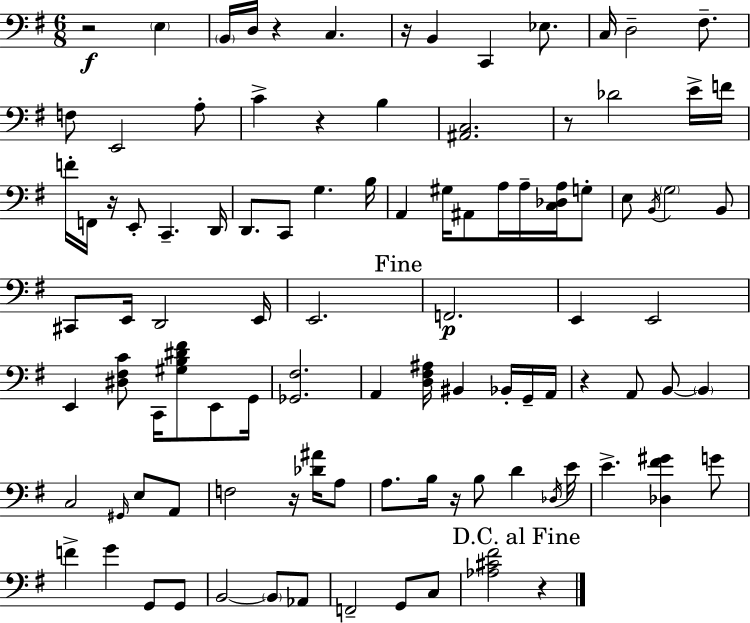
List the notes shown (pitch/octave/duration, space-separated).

R/h E3/q B2/s D3/s R/q C3/q. R/s B2/q C2/q Eb3/e. C3/s D3/h F#3/e. F3/e E2/h A3/e C4/q R/q B3/q [A#2,C3]/h. R/e Db4/h E4/s F4/s F4/s F2/s R/s E2/e C2/q. D2/s D2/e. C2/e G3/q. B3/s A2/q G#3/s A#2/e A3/s A3/s [C3,Db3,A3]/s G3/e E3/e {B2/s} G3/h B2/e C#2/e E2/s D2/h E2/s E2/h. F2/h. E2/q E2/h E2/q [D#3,F#3,C4]/e C2/s [G#3,B3,D#4,F#4]/e E2/e G2/s [Gb2,F#3]/h. A2/q [D3,F#3,A#3]/s B#2/q Bb2/s G2/s A2/s R/q A2/e B2/e B2/q C3/h {G#2/s} E3/e A2/e F3/h R/s [Db4,A#4]/s A3/e A3/e. B3/s R/s B3/e D4/q {Db3/s} E4/s E4/q. [Db3,F#4,G#4]/q G4/e F4/q G4/q G2/e G2/e B2/h B2/e Ab2/e F2/h G2/e C3/e [Ab3,C#4,F#4]/h R/q